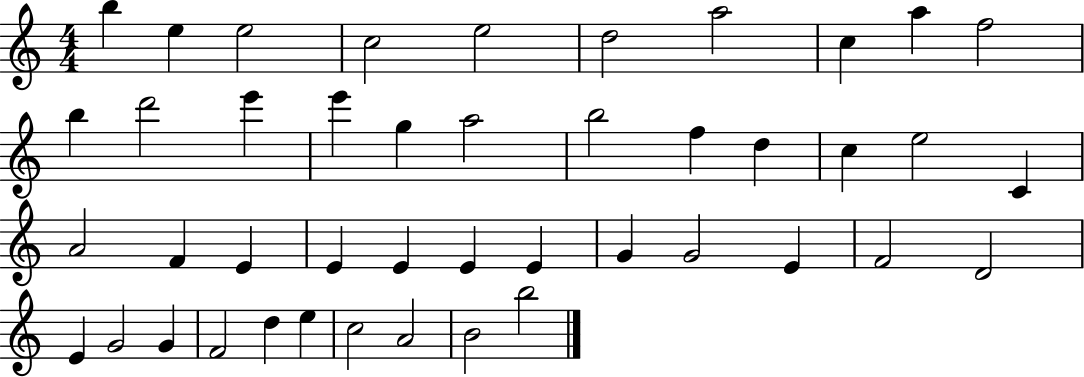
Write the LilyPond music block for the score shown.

{
  \clef treble
  \numericTimeSignature
  \time 4/4
  \key c \major
  b''4 e''4 e''2 | c''2 e''2 | d''2 a''2 | c''4 a''4 f''2 | \break b''4 d'''2 e'''4 | e'''4 g''4 a''2 | b''2 f''4 d''4 | c''4 e''2 c'4 | \break a'2 f'4 e'4 | e'4 e'4 e'4 e'4 | g'4 g'2 e'4 | f'2 d'2 | \break e'4 g'2 g'4 | f'2 d''4 e''4 | c''2 a'2 | b'2 b''2 | \break \bar "|."
}